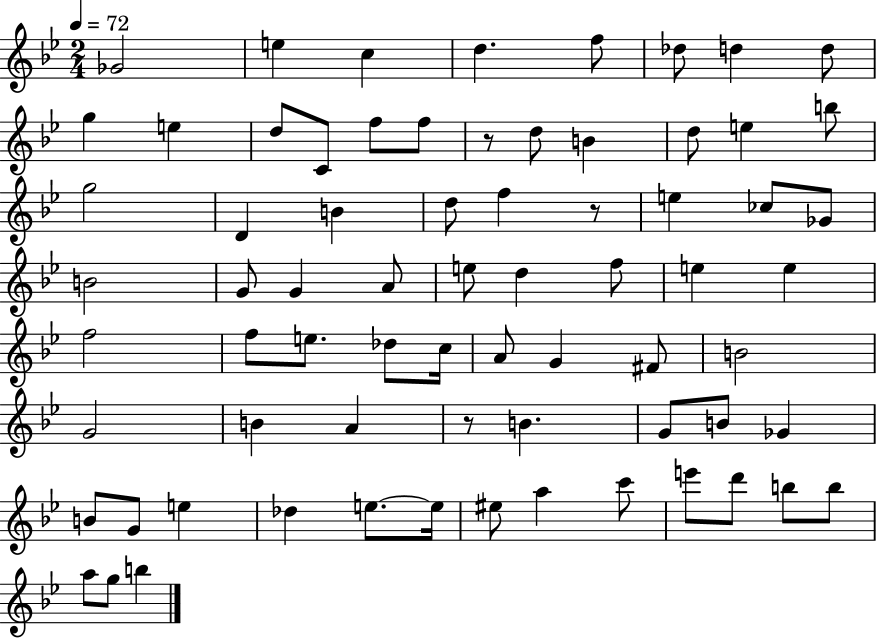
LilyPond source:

{
  \clef treble
  \numericTimeSignature
  \time 2/4
  \key bes \major
  \tempo 4 = 72
  ges'2 | e''4 c''4 | d''4. f''8 | des''8 d''4 d''8 | \break g''4 e''4 | d''8 c'8 f''8 f''8 | r8 d''8 b'4 | d''8 e''4 b''8 | \break g''2 | d'4 b'4 | d''8 f''4 r8 | e''4 ces''8 ges'8 | \break b'2 | g'8 g'4 a'8 | e''8 d''4 f''8 | e''4 e''4 | \break f''2 | f''8 e''8. des''8 c''16 | a'8 g'4 fis'8 | b'2 | \break g'2 | b'4 a'4 | r8 b'4. | g'8 b'8 ges'4 | \break b'8 g'8 e''4 | des''4 e''8.~ e''16 | eis''8 a''4 c'''8 | e'''8 d'''8 b''8 b''8 | \break a''8 g''8 b''4 | \bar "|."
}